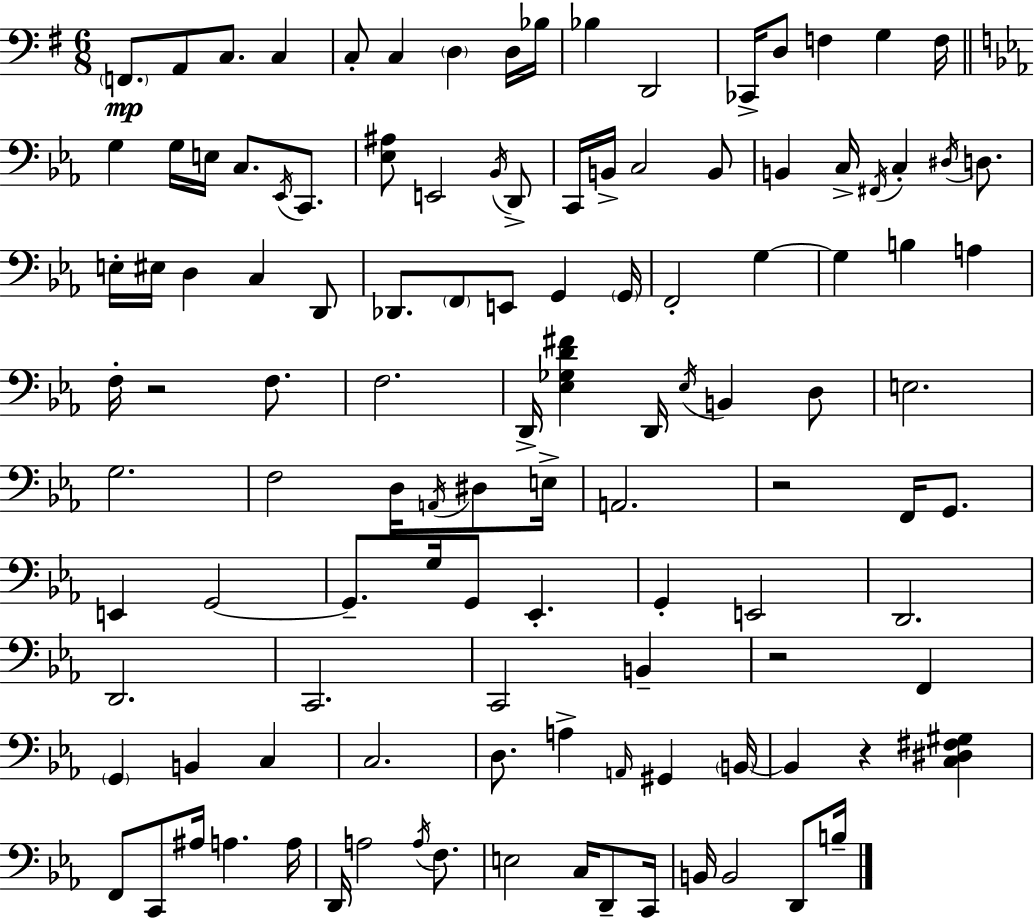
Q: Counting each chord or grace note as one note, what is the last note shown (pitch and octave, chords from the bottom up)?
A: B3